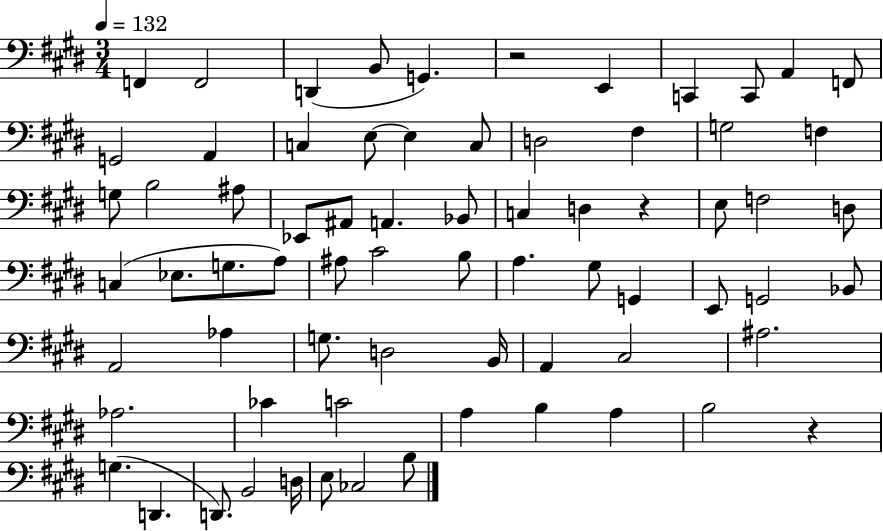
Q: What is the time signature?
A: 3/4